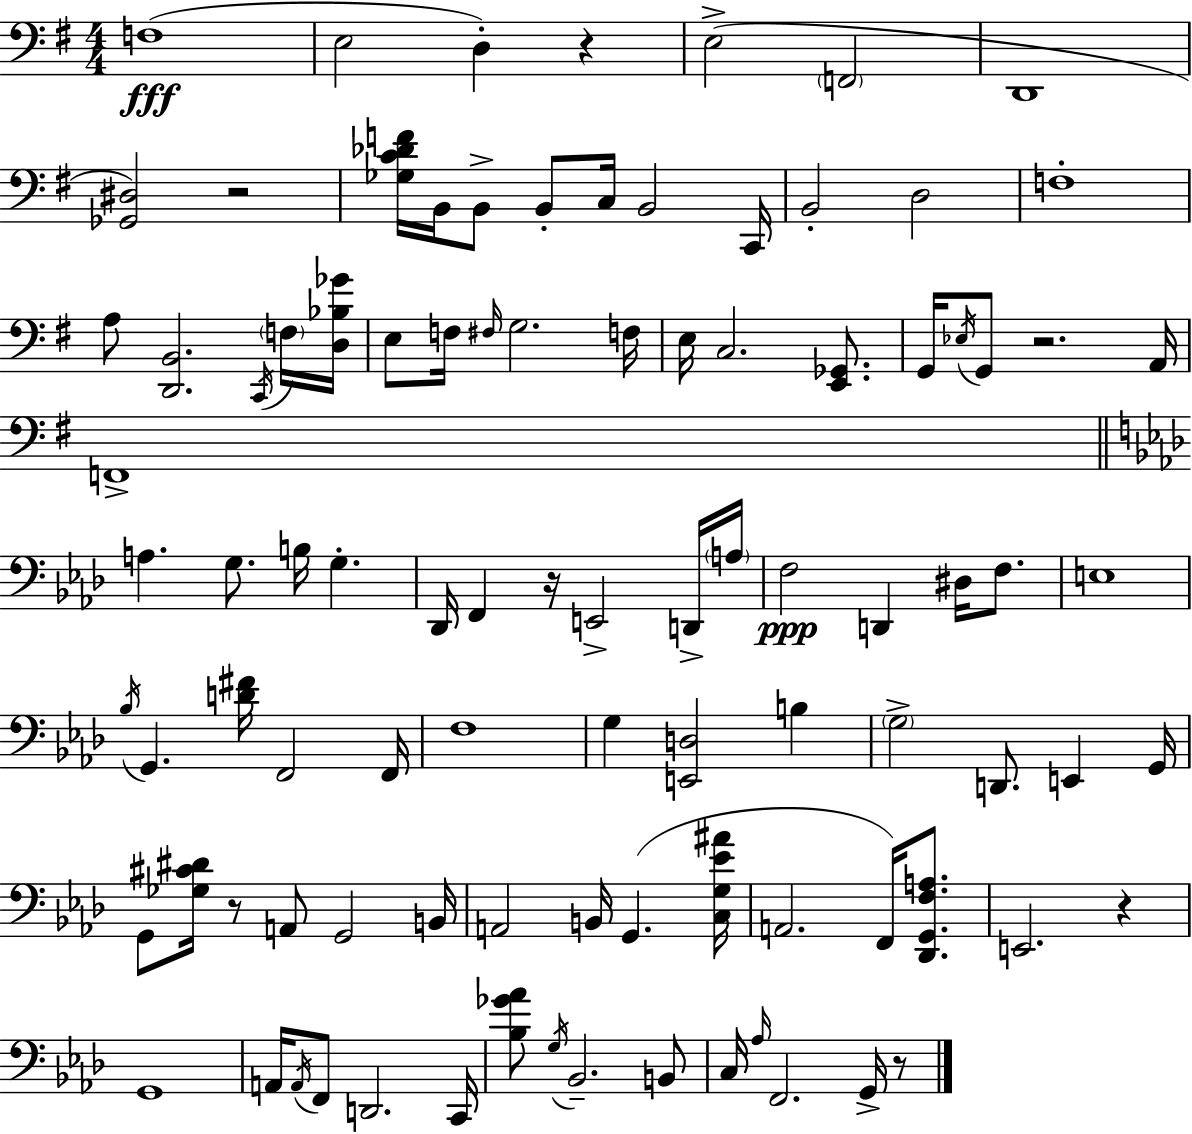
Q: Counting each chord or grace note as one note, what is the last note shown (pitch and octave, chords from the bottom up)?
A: G2